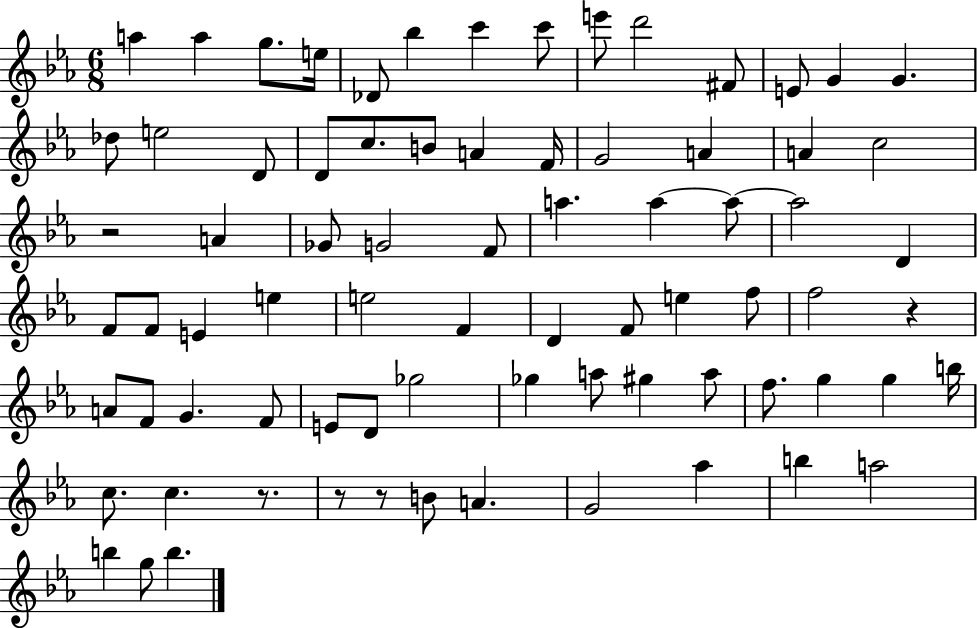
{
  \clef treble
  \numericTimeSignature
  \time 6/8
  \key ees \major
  a''4 a''4 g''8. e''16 | des'8 bes''4 c'''4 c'''8 | e'''8 d'''2 fis'8 | e'8 g'4 g'4. | \break des''8 e''2 d'8 | d'8 c''8. b'8 a'4 f'16 | g'2 a'4 | a'4 c''2 | \break r2 a'4 | ges'8 g'2 f'8 | a''4. a''4~ a''8~ | a''2 d'4 | \break f'8 f'8 e'4 e''4 | e''2 f'4 | d'4 f'8 e''4 f''8 | f''2 r4 | \break a'8 f'8 g'4. f'8 | e'8 d'8 ges''2 | ges''4 a''8 gis''4 a''8 | f''8. g''4 g''4 b''16 | \break c''8. c''4. r8. | r8 r8 b'8 a'4. | g'2 aes''4 | b''4 a''2 | \break b''4 g''8 b''4. | \bar "|."
}